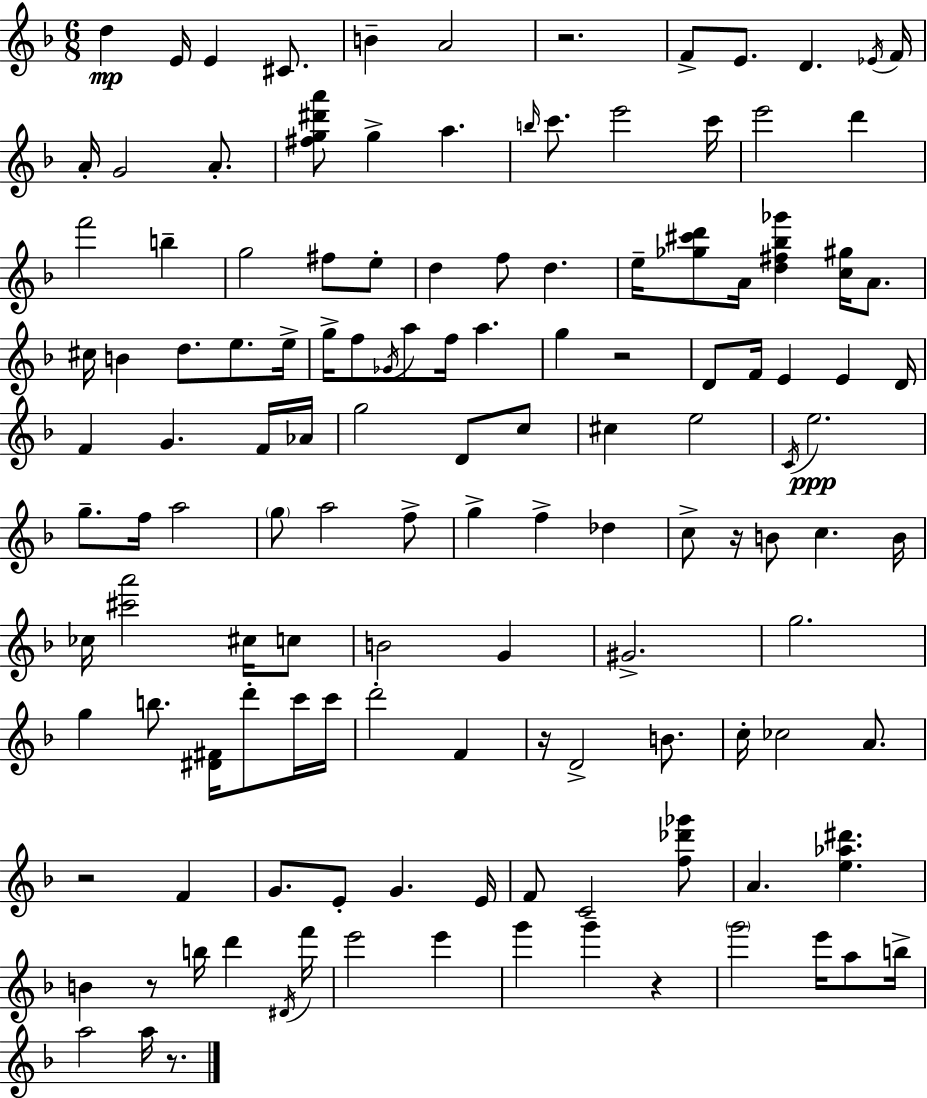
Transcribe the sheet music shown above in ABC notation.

X:1
T:
M:6/8
L:1/8
K:F
!mp!d2 E/2 E2 ^C3/2 | !tenuto!=B2 A4 | z6 | !accent!F E3/2 D3 {/_E/2} F/2 |
.A/2 G4 .A3/2 | [^fg^d'a'] !accent!g2 a3 | {=b/2} c'3/2 e'4 c'/2 | e'4 d'2 |
f'4 !tenuto!=b2 | g4 ^f .e | d2 f d3 | !tenuto!e/2 [_g^c'd'] A/2 [d^fb_g']2 [=c^g]/2 A3/2 |
^c/2 =B2 d3/2 e3/2 !accent!e/2 | !accent!g/2 f {/_G/2} a f/2 a3 | g2 z4 | D F/2 E2 E2 D/2 |
F2 G3 F/2 _A/2 | g4 D c | ^c2 e4 | {/C/2} !ppp!e6 |
!tenuto!g3/2 f/2 a4 | g a4 !accent!f | !accent!g2 !accent!f2 _d2 | !accent!c z/2 =B c3 =B/2 |
_c/2 [^c'a']4 ^c/2 =c | =B4 G2 | !accent!^G6 | g6 |
g2 =b3/2 [^D^F]/2 .=d' c'/2 c'/2 | .d'4 F2 | z/2 !accent!D4 =B3/2 | .c/2 _c4 A3/2 |
z4 F2 | G3/2 .E G3 E/2 | F C4 [f_d'_g'] | A3 [e_a^d']3 |
=B2 z =b/2 d'2 {/^D/2} f'/2 | e'4 e'2 | g'2 !tenuto!g'2 z2 | g'4 e'/2 a !accent!=b/2 |
a4 a/2 z3/2 |]